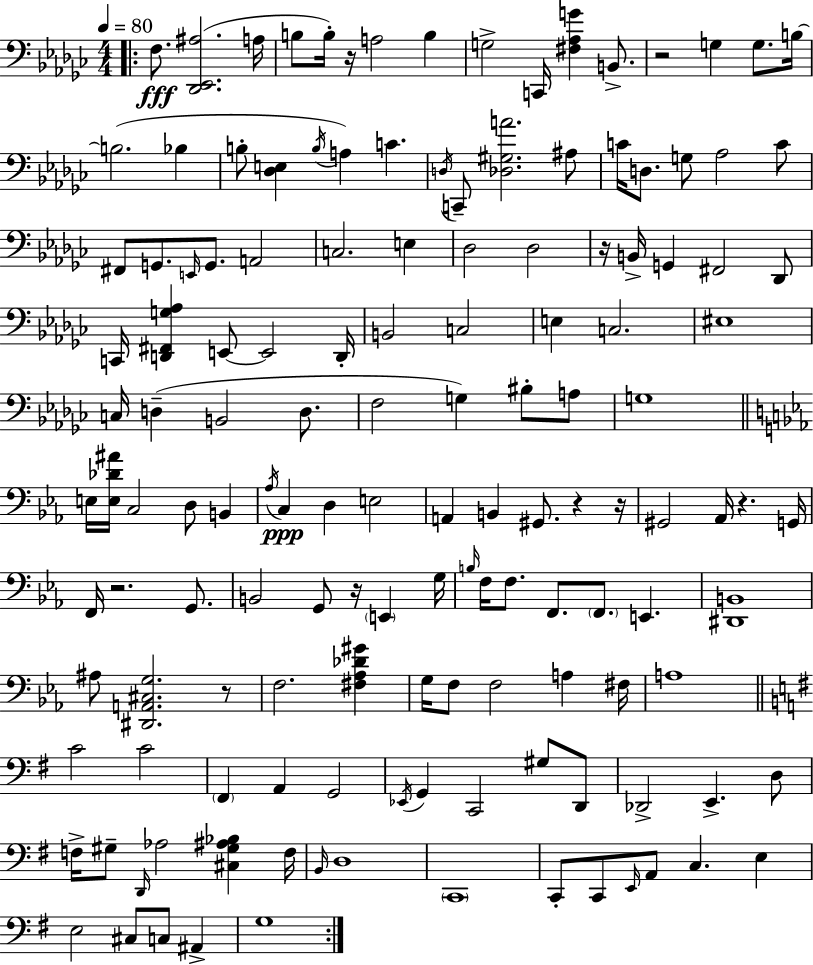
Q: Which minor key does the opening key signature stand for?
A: Eb minor